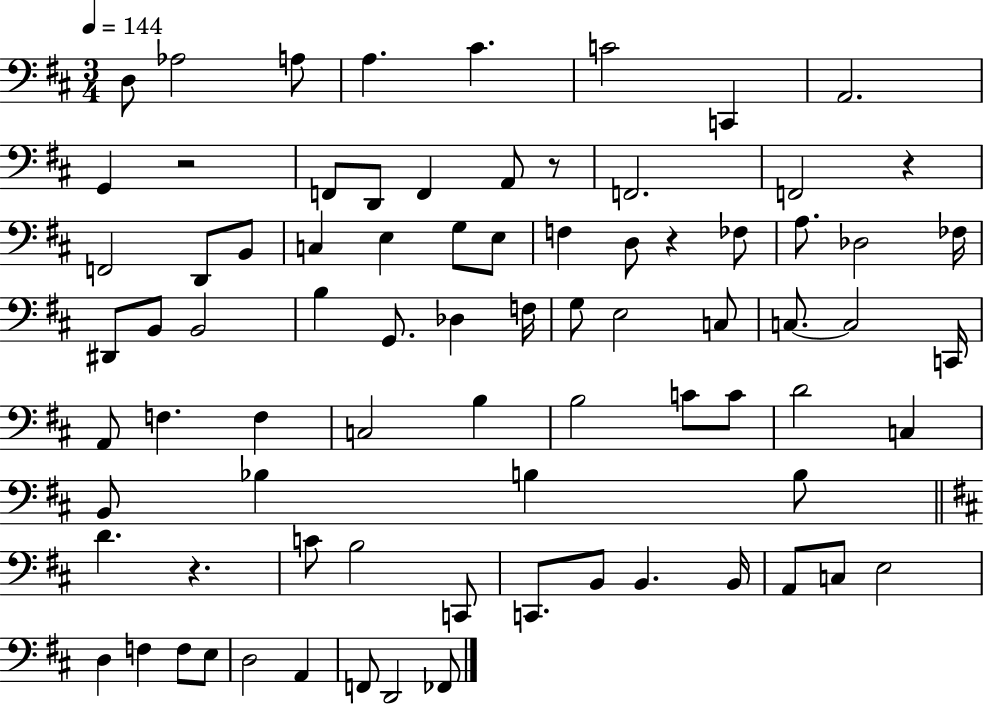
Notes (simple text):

D3/e Ab3/h A3/e A3/q. C#4/q. C4/h C2/q A2/h. G2/q R/h F2/e D2/e F2/q A2/e R/e F2/h. F2/h R/q F2/h D2/e B2/e C3/q E3/q G3/e E3/e F3/q D3/e R/q Fb3/e A3/e. Db3/h Fb3/s D#2/e B2/e B2/h B3/q G2/e. Db3/q F3/s G3/e E3/h C3/e C3/e. C3/h C2/s A2/e F3/q. F3/q C3/h B3/q B3/h C4/e C4/e D4/h C3/q B2/e Bb3/q B3/q B3/e D4/q. R/q. C4/e B3/h C2/e C2/e. B2/e B2/q. B2/s A2/e C3/e E3/h D3/q F3/q F3/e E3/e D3/h A2/q F2/e D2/h Fb2/e